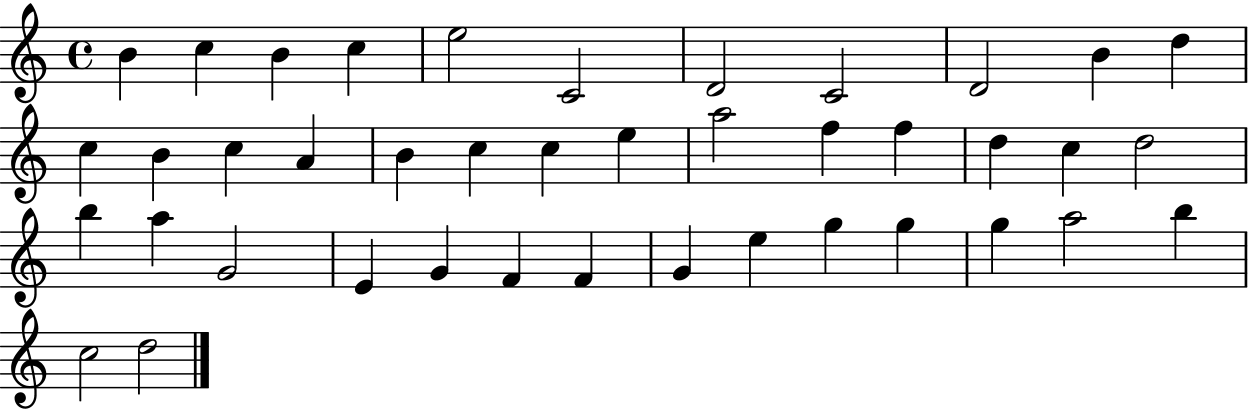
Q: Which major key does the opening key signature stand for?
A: C major